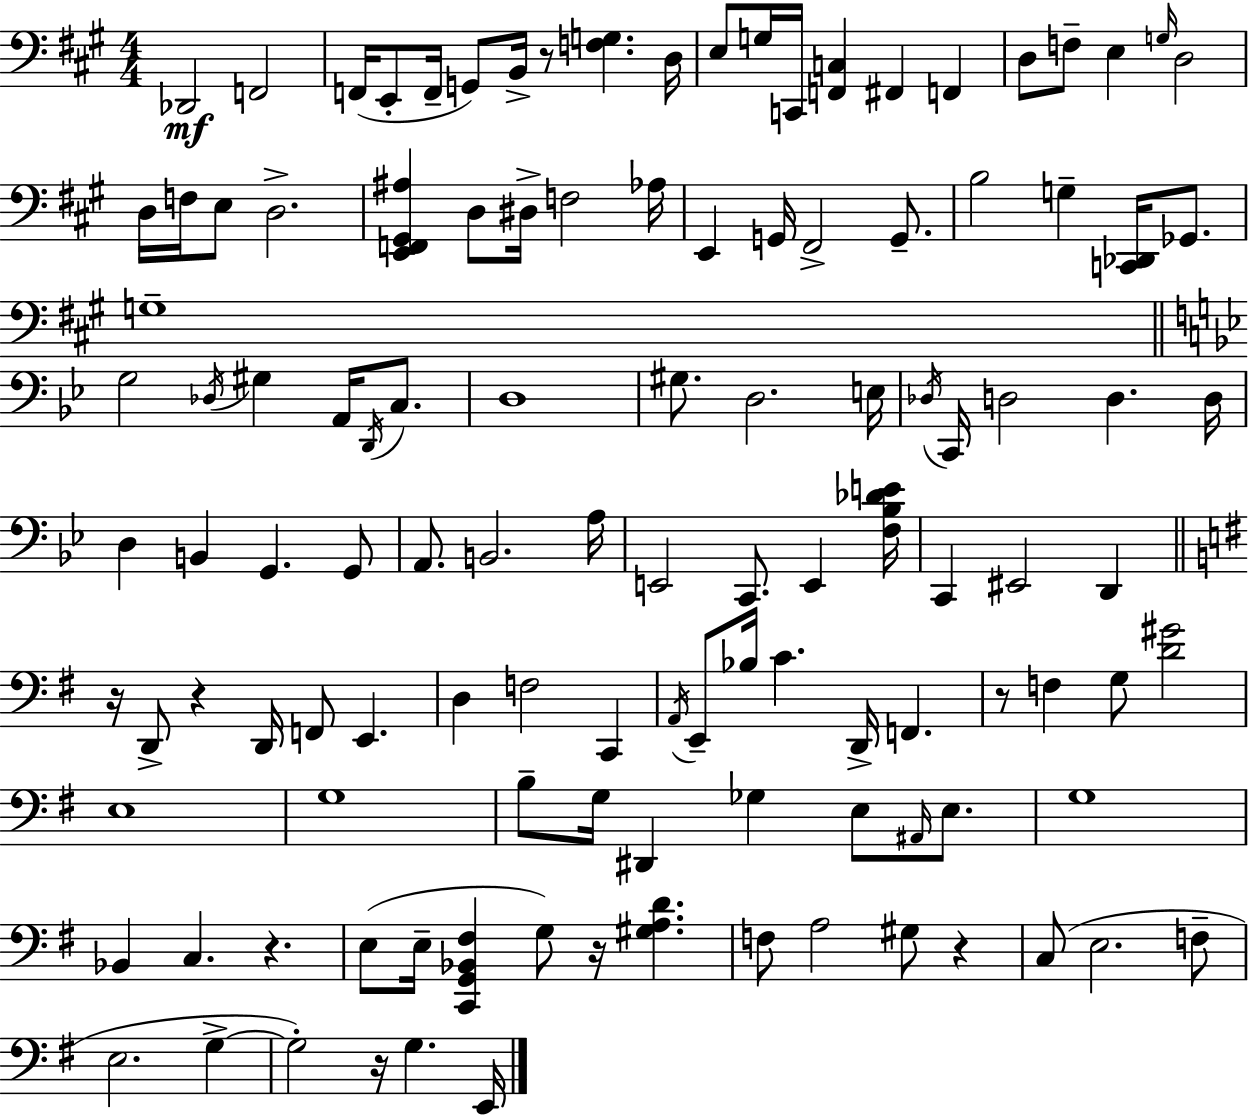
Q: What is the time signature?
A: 4/4